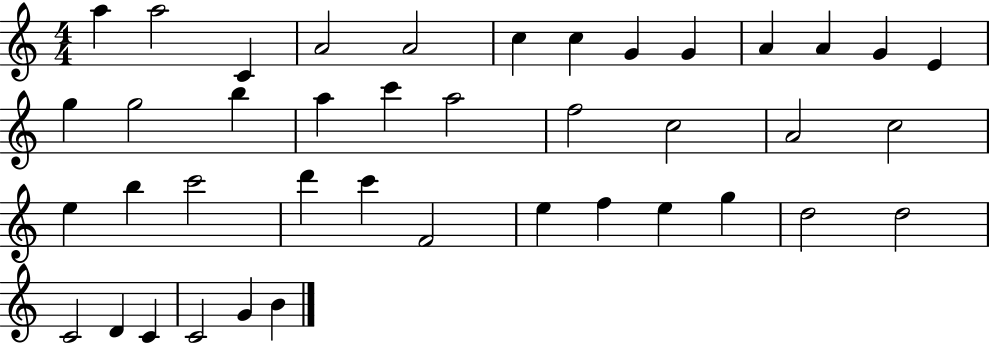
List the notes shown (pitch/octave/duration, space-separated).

A5/q A5/h C4/q A4/h A4/h C5/q C5/q G4/q G4/q A4/q A4/q G4/q E4/q G5/q G5/h B5/q A5/q C6/q A5/h F5/h C5/h A4/h C5/h E5/q B5/q C6/h D6/q C6/q F4/h E5/q F5/q E5/q G5/q D5/h D5/h C4/h D4/q C4/q C4/h G4/q B4/q